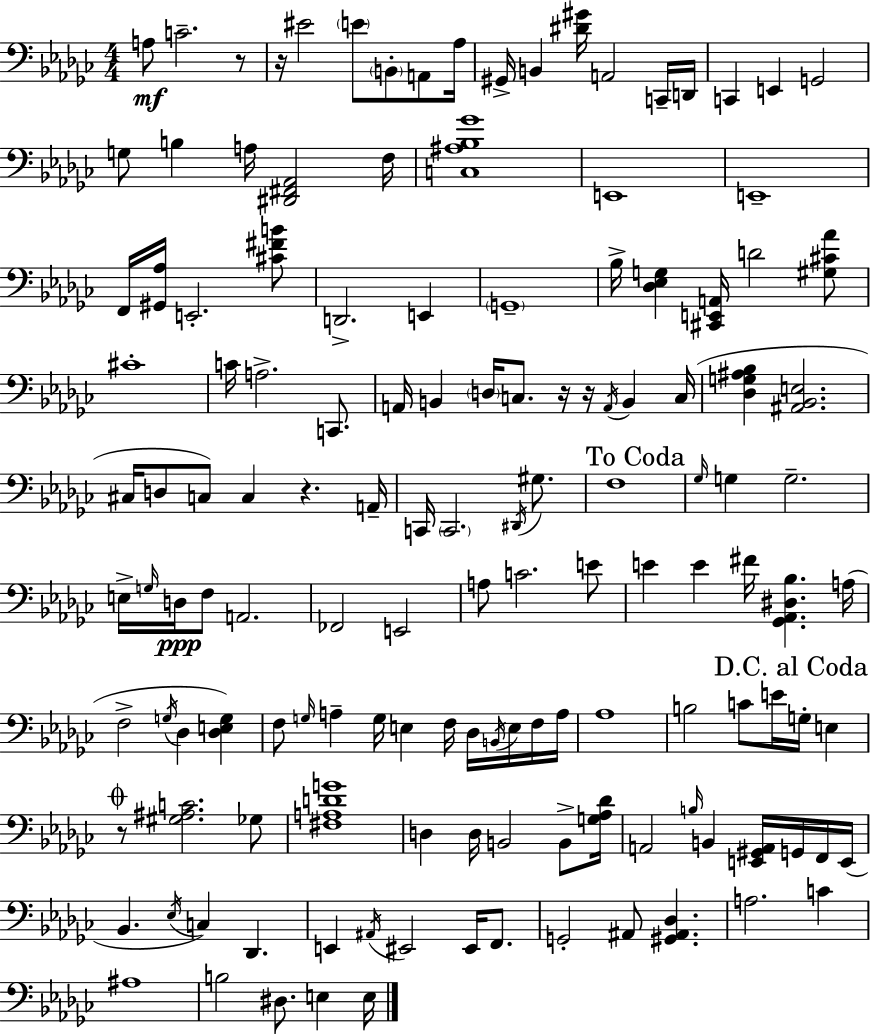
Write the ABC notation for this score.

X:1
T:
M:4/4
L:1/8
K:Ebm clef=bass
!mf!=A, !tenuto!=C6 z | z/2 ^E4 =E .=B,, =A,, _A,/2 | !accent!^G,,/2 =B,,2 [^D^G]/2 =A,,4 !tenuto!=C,,/2 =D,,/2 | =C,,2 =E,,2 =G,,4 |
=G, =B,2 =A,/2 [^D,,^F,,_A,,]4 =F,/2 | [=C,^A,B,G]8 | =E,,8 | !tenuto!=E,,8 |
F,,/2 [^G,,A,]/2 .=E,,6 [^C^F=B] | !accent!=D,,6 =E,,2 | !tenuto!=G,,8 | !accent!B,/2 [D,E,=G,]2 [^C,,=E,,=A,,]/2 =D4 [^G,^C_A] |
.^C8 | =C/2 !accent!=A,6 =C,,3/2 | =A,,/2 =B,,2 =D,/2 =C,3/2 z/2 z/2 {/=A,,/2} =B,,2 (=C,/2 | [D,=G,^A,B,]2 [^A,,B,,=E,]6 |
^C,/2 =D, =C,) =C,2 z3 !tenuto!=A,,/2 | =C,,/2 =C,,6 {/^D,,/2} ^G,3/2 | F,8 "^To Coda"| {G,/2} =G,2 !tenuto!=G,6 |
!accent!=E,/2 {=G,/2} !ppp!=D,/2 F, =A,,6 | _F,,4 =E,,4 | =A, =C6 =E | =E2 =E2 ^F/2 [G,,A,,^D,B,]3 (=A,/2 |
!accent!F,4 {/=G,/2} D,2 [D,=E,=G,]2) | F, {=G,/2} !tenuto!=A,2 =G,/2 =E,2 F,/2 D,/2 {/=B,,/2} =E,/2 F,/2 =A,/2 | A,8 | =B,4 =C =E/2 .=G,/2 =E,2 "^D.C. al Coda"|
!coda!z [^G,^A,=C]6 _G, | [^F,=A,=D=G]8 | =D,2 =D,/2 =B,,4 !accent!=B,, [=G,A,_D]/2 | =A,,4 {=B,/2} =B,,2 [=E,,^G,,=A,,]/2 =G,,/2 F,,/2 (=E,,/2 |
B,,3 {/E,/2} =C,2) D,,3 | =E,,2 {/^A,,/2} ^E,,4 ^E,,/2 F,,3/2 | .=G,,4 ^A,, [^G,,^A,,D,]3 | =A,6 =C2 |
^A,8 | =B,4 ^D,3/2 =E,2 =E,/2 |]